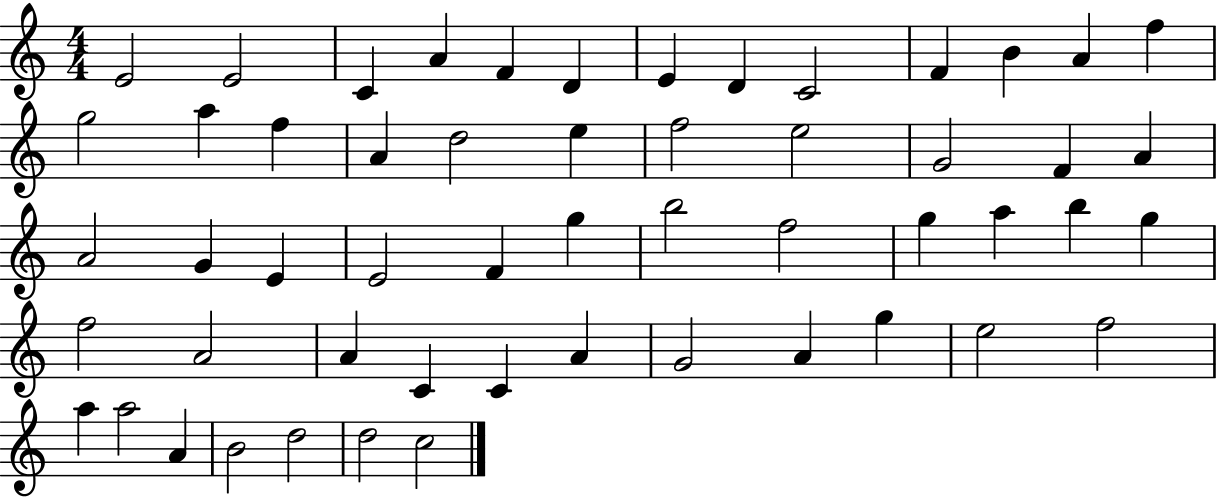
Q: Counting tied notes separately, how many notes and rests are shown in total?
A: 54